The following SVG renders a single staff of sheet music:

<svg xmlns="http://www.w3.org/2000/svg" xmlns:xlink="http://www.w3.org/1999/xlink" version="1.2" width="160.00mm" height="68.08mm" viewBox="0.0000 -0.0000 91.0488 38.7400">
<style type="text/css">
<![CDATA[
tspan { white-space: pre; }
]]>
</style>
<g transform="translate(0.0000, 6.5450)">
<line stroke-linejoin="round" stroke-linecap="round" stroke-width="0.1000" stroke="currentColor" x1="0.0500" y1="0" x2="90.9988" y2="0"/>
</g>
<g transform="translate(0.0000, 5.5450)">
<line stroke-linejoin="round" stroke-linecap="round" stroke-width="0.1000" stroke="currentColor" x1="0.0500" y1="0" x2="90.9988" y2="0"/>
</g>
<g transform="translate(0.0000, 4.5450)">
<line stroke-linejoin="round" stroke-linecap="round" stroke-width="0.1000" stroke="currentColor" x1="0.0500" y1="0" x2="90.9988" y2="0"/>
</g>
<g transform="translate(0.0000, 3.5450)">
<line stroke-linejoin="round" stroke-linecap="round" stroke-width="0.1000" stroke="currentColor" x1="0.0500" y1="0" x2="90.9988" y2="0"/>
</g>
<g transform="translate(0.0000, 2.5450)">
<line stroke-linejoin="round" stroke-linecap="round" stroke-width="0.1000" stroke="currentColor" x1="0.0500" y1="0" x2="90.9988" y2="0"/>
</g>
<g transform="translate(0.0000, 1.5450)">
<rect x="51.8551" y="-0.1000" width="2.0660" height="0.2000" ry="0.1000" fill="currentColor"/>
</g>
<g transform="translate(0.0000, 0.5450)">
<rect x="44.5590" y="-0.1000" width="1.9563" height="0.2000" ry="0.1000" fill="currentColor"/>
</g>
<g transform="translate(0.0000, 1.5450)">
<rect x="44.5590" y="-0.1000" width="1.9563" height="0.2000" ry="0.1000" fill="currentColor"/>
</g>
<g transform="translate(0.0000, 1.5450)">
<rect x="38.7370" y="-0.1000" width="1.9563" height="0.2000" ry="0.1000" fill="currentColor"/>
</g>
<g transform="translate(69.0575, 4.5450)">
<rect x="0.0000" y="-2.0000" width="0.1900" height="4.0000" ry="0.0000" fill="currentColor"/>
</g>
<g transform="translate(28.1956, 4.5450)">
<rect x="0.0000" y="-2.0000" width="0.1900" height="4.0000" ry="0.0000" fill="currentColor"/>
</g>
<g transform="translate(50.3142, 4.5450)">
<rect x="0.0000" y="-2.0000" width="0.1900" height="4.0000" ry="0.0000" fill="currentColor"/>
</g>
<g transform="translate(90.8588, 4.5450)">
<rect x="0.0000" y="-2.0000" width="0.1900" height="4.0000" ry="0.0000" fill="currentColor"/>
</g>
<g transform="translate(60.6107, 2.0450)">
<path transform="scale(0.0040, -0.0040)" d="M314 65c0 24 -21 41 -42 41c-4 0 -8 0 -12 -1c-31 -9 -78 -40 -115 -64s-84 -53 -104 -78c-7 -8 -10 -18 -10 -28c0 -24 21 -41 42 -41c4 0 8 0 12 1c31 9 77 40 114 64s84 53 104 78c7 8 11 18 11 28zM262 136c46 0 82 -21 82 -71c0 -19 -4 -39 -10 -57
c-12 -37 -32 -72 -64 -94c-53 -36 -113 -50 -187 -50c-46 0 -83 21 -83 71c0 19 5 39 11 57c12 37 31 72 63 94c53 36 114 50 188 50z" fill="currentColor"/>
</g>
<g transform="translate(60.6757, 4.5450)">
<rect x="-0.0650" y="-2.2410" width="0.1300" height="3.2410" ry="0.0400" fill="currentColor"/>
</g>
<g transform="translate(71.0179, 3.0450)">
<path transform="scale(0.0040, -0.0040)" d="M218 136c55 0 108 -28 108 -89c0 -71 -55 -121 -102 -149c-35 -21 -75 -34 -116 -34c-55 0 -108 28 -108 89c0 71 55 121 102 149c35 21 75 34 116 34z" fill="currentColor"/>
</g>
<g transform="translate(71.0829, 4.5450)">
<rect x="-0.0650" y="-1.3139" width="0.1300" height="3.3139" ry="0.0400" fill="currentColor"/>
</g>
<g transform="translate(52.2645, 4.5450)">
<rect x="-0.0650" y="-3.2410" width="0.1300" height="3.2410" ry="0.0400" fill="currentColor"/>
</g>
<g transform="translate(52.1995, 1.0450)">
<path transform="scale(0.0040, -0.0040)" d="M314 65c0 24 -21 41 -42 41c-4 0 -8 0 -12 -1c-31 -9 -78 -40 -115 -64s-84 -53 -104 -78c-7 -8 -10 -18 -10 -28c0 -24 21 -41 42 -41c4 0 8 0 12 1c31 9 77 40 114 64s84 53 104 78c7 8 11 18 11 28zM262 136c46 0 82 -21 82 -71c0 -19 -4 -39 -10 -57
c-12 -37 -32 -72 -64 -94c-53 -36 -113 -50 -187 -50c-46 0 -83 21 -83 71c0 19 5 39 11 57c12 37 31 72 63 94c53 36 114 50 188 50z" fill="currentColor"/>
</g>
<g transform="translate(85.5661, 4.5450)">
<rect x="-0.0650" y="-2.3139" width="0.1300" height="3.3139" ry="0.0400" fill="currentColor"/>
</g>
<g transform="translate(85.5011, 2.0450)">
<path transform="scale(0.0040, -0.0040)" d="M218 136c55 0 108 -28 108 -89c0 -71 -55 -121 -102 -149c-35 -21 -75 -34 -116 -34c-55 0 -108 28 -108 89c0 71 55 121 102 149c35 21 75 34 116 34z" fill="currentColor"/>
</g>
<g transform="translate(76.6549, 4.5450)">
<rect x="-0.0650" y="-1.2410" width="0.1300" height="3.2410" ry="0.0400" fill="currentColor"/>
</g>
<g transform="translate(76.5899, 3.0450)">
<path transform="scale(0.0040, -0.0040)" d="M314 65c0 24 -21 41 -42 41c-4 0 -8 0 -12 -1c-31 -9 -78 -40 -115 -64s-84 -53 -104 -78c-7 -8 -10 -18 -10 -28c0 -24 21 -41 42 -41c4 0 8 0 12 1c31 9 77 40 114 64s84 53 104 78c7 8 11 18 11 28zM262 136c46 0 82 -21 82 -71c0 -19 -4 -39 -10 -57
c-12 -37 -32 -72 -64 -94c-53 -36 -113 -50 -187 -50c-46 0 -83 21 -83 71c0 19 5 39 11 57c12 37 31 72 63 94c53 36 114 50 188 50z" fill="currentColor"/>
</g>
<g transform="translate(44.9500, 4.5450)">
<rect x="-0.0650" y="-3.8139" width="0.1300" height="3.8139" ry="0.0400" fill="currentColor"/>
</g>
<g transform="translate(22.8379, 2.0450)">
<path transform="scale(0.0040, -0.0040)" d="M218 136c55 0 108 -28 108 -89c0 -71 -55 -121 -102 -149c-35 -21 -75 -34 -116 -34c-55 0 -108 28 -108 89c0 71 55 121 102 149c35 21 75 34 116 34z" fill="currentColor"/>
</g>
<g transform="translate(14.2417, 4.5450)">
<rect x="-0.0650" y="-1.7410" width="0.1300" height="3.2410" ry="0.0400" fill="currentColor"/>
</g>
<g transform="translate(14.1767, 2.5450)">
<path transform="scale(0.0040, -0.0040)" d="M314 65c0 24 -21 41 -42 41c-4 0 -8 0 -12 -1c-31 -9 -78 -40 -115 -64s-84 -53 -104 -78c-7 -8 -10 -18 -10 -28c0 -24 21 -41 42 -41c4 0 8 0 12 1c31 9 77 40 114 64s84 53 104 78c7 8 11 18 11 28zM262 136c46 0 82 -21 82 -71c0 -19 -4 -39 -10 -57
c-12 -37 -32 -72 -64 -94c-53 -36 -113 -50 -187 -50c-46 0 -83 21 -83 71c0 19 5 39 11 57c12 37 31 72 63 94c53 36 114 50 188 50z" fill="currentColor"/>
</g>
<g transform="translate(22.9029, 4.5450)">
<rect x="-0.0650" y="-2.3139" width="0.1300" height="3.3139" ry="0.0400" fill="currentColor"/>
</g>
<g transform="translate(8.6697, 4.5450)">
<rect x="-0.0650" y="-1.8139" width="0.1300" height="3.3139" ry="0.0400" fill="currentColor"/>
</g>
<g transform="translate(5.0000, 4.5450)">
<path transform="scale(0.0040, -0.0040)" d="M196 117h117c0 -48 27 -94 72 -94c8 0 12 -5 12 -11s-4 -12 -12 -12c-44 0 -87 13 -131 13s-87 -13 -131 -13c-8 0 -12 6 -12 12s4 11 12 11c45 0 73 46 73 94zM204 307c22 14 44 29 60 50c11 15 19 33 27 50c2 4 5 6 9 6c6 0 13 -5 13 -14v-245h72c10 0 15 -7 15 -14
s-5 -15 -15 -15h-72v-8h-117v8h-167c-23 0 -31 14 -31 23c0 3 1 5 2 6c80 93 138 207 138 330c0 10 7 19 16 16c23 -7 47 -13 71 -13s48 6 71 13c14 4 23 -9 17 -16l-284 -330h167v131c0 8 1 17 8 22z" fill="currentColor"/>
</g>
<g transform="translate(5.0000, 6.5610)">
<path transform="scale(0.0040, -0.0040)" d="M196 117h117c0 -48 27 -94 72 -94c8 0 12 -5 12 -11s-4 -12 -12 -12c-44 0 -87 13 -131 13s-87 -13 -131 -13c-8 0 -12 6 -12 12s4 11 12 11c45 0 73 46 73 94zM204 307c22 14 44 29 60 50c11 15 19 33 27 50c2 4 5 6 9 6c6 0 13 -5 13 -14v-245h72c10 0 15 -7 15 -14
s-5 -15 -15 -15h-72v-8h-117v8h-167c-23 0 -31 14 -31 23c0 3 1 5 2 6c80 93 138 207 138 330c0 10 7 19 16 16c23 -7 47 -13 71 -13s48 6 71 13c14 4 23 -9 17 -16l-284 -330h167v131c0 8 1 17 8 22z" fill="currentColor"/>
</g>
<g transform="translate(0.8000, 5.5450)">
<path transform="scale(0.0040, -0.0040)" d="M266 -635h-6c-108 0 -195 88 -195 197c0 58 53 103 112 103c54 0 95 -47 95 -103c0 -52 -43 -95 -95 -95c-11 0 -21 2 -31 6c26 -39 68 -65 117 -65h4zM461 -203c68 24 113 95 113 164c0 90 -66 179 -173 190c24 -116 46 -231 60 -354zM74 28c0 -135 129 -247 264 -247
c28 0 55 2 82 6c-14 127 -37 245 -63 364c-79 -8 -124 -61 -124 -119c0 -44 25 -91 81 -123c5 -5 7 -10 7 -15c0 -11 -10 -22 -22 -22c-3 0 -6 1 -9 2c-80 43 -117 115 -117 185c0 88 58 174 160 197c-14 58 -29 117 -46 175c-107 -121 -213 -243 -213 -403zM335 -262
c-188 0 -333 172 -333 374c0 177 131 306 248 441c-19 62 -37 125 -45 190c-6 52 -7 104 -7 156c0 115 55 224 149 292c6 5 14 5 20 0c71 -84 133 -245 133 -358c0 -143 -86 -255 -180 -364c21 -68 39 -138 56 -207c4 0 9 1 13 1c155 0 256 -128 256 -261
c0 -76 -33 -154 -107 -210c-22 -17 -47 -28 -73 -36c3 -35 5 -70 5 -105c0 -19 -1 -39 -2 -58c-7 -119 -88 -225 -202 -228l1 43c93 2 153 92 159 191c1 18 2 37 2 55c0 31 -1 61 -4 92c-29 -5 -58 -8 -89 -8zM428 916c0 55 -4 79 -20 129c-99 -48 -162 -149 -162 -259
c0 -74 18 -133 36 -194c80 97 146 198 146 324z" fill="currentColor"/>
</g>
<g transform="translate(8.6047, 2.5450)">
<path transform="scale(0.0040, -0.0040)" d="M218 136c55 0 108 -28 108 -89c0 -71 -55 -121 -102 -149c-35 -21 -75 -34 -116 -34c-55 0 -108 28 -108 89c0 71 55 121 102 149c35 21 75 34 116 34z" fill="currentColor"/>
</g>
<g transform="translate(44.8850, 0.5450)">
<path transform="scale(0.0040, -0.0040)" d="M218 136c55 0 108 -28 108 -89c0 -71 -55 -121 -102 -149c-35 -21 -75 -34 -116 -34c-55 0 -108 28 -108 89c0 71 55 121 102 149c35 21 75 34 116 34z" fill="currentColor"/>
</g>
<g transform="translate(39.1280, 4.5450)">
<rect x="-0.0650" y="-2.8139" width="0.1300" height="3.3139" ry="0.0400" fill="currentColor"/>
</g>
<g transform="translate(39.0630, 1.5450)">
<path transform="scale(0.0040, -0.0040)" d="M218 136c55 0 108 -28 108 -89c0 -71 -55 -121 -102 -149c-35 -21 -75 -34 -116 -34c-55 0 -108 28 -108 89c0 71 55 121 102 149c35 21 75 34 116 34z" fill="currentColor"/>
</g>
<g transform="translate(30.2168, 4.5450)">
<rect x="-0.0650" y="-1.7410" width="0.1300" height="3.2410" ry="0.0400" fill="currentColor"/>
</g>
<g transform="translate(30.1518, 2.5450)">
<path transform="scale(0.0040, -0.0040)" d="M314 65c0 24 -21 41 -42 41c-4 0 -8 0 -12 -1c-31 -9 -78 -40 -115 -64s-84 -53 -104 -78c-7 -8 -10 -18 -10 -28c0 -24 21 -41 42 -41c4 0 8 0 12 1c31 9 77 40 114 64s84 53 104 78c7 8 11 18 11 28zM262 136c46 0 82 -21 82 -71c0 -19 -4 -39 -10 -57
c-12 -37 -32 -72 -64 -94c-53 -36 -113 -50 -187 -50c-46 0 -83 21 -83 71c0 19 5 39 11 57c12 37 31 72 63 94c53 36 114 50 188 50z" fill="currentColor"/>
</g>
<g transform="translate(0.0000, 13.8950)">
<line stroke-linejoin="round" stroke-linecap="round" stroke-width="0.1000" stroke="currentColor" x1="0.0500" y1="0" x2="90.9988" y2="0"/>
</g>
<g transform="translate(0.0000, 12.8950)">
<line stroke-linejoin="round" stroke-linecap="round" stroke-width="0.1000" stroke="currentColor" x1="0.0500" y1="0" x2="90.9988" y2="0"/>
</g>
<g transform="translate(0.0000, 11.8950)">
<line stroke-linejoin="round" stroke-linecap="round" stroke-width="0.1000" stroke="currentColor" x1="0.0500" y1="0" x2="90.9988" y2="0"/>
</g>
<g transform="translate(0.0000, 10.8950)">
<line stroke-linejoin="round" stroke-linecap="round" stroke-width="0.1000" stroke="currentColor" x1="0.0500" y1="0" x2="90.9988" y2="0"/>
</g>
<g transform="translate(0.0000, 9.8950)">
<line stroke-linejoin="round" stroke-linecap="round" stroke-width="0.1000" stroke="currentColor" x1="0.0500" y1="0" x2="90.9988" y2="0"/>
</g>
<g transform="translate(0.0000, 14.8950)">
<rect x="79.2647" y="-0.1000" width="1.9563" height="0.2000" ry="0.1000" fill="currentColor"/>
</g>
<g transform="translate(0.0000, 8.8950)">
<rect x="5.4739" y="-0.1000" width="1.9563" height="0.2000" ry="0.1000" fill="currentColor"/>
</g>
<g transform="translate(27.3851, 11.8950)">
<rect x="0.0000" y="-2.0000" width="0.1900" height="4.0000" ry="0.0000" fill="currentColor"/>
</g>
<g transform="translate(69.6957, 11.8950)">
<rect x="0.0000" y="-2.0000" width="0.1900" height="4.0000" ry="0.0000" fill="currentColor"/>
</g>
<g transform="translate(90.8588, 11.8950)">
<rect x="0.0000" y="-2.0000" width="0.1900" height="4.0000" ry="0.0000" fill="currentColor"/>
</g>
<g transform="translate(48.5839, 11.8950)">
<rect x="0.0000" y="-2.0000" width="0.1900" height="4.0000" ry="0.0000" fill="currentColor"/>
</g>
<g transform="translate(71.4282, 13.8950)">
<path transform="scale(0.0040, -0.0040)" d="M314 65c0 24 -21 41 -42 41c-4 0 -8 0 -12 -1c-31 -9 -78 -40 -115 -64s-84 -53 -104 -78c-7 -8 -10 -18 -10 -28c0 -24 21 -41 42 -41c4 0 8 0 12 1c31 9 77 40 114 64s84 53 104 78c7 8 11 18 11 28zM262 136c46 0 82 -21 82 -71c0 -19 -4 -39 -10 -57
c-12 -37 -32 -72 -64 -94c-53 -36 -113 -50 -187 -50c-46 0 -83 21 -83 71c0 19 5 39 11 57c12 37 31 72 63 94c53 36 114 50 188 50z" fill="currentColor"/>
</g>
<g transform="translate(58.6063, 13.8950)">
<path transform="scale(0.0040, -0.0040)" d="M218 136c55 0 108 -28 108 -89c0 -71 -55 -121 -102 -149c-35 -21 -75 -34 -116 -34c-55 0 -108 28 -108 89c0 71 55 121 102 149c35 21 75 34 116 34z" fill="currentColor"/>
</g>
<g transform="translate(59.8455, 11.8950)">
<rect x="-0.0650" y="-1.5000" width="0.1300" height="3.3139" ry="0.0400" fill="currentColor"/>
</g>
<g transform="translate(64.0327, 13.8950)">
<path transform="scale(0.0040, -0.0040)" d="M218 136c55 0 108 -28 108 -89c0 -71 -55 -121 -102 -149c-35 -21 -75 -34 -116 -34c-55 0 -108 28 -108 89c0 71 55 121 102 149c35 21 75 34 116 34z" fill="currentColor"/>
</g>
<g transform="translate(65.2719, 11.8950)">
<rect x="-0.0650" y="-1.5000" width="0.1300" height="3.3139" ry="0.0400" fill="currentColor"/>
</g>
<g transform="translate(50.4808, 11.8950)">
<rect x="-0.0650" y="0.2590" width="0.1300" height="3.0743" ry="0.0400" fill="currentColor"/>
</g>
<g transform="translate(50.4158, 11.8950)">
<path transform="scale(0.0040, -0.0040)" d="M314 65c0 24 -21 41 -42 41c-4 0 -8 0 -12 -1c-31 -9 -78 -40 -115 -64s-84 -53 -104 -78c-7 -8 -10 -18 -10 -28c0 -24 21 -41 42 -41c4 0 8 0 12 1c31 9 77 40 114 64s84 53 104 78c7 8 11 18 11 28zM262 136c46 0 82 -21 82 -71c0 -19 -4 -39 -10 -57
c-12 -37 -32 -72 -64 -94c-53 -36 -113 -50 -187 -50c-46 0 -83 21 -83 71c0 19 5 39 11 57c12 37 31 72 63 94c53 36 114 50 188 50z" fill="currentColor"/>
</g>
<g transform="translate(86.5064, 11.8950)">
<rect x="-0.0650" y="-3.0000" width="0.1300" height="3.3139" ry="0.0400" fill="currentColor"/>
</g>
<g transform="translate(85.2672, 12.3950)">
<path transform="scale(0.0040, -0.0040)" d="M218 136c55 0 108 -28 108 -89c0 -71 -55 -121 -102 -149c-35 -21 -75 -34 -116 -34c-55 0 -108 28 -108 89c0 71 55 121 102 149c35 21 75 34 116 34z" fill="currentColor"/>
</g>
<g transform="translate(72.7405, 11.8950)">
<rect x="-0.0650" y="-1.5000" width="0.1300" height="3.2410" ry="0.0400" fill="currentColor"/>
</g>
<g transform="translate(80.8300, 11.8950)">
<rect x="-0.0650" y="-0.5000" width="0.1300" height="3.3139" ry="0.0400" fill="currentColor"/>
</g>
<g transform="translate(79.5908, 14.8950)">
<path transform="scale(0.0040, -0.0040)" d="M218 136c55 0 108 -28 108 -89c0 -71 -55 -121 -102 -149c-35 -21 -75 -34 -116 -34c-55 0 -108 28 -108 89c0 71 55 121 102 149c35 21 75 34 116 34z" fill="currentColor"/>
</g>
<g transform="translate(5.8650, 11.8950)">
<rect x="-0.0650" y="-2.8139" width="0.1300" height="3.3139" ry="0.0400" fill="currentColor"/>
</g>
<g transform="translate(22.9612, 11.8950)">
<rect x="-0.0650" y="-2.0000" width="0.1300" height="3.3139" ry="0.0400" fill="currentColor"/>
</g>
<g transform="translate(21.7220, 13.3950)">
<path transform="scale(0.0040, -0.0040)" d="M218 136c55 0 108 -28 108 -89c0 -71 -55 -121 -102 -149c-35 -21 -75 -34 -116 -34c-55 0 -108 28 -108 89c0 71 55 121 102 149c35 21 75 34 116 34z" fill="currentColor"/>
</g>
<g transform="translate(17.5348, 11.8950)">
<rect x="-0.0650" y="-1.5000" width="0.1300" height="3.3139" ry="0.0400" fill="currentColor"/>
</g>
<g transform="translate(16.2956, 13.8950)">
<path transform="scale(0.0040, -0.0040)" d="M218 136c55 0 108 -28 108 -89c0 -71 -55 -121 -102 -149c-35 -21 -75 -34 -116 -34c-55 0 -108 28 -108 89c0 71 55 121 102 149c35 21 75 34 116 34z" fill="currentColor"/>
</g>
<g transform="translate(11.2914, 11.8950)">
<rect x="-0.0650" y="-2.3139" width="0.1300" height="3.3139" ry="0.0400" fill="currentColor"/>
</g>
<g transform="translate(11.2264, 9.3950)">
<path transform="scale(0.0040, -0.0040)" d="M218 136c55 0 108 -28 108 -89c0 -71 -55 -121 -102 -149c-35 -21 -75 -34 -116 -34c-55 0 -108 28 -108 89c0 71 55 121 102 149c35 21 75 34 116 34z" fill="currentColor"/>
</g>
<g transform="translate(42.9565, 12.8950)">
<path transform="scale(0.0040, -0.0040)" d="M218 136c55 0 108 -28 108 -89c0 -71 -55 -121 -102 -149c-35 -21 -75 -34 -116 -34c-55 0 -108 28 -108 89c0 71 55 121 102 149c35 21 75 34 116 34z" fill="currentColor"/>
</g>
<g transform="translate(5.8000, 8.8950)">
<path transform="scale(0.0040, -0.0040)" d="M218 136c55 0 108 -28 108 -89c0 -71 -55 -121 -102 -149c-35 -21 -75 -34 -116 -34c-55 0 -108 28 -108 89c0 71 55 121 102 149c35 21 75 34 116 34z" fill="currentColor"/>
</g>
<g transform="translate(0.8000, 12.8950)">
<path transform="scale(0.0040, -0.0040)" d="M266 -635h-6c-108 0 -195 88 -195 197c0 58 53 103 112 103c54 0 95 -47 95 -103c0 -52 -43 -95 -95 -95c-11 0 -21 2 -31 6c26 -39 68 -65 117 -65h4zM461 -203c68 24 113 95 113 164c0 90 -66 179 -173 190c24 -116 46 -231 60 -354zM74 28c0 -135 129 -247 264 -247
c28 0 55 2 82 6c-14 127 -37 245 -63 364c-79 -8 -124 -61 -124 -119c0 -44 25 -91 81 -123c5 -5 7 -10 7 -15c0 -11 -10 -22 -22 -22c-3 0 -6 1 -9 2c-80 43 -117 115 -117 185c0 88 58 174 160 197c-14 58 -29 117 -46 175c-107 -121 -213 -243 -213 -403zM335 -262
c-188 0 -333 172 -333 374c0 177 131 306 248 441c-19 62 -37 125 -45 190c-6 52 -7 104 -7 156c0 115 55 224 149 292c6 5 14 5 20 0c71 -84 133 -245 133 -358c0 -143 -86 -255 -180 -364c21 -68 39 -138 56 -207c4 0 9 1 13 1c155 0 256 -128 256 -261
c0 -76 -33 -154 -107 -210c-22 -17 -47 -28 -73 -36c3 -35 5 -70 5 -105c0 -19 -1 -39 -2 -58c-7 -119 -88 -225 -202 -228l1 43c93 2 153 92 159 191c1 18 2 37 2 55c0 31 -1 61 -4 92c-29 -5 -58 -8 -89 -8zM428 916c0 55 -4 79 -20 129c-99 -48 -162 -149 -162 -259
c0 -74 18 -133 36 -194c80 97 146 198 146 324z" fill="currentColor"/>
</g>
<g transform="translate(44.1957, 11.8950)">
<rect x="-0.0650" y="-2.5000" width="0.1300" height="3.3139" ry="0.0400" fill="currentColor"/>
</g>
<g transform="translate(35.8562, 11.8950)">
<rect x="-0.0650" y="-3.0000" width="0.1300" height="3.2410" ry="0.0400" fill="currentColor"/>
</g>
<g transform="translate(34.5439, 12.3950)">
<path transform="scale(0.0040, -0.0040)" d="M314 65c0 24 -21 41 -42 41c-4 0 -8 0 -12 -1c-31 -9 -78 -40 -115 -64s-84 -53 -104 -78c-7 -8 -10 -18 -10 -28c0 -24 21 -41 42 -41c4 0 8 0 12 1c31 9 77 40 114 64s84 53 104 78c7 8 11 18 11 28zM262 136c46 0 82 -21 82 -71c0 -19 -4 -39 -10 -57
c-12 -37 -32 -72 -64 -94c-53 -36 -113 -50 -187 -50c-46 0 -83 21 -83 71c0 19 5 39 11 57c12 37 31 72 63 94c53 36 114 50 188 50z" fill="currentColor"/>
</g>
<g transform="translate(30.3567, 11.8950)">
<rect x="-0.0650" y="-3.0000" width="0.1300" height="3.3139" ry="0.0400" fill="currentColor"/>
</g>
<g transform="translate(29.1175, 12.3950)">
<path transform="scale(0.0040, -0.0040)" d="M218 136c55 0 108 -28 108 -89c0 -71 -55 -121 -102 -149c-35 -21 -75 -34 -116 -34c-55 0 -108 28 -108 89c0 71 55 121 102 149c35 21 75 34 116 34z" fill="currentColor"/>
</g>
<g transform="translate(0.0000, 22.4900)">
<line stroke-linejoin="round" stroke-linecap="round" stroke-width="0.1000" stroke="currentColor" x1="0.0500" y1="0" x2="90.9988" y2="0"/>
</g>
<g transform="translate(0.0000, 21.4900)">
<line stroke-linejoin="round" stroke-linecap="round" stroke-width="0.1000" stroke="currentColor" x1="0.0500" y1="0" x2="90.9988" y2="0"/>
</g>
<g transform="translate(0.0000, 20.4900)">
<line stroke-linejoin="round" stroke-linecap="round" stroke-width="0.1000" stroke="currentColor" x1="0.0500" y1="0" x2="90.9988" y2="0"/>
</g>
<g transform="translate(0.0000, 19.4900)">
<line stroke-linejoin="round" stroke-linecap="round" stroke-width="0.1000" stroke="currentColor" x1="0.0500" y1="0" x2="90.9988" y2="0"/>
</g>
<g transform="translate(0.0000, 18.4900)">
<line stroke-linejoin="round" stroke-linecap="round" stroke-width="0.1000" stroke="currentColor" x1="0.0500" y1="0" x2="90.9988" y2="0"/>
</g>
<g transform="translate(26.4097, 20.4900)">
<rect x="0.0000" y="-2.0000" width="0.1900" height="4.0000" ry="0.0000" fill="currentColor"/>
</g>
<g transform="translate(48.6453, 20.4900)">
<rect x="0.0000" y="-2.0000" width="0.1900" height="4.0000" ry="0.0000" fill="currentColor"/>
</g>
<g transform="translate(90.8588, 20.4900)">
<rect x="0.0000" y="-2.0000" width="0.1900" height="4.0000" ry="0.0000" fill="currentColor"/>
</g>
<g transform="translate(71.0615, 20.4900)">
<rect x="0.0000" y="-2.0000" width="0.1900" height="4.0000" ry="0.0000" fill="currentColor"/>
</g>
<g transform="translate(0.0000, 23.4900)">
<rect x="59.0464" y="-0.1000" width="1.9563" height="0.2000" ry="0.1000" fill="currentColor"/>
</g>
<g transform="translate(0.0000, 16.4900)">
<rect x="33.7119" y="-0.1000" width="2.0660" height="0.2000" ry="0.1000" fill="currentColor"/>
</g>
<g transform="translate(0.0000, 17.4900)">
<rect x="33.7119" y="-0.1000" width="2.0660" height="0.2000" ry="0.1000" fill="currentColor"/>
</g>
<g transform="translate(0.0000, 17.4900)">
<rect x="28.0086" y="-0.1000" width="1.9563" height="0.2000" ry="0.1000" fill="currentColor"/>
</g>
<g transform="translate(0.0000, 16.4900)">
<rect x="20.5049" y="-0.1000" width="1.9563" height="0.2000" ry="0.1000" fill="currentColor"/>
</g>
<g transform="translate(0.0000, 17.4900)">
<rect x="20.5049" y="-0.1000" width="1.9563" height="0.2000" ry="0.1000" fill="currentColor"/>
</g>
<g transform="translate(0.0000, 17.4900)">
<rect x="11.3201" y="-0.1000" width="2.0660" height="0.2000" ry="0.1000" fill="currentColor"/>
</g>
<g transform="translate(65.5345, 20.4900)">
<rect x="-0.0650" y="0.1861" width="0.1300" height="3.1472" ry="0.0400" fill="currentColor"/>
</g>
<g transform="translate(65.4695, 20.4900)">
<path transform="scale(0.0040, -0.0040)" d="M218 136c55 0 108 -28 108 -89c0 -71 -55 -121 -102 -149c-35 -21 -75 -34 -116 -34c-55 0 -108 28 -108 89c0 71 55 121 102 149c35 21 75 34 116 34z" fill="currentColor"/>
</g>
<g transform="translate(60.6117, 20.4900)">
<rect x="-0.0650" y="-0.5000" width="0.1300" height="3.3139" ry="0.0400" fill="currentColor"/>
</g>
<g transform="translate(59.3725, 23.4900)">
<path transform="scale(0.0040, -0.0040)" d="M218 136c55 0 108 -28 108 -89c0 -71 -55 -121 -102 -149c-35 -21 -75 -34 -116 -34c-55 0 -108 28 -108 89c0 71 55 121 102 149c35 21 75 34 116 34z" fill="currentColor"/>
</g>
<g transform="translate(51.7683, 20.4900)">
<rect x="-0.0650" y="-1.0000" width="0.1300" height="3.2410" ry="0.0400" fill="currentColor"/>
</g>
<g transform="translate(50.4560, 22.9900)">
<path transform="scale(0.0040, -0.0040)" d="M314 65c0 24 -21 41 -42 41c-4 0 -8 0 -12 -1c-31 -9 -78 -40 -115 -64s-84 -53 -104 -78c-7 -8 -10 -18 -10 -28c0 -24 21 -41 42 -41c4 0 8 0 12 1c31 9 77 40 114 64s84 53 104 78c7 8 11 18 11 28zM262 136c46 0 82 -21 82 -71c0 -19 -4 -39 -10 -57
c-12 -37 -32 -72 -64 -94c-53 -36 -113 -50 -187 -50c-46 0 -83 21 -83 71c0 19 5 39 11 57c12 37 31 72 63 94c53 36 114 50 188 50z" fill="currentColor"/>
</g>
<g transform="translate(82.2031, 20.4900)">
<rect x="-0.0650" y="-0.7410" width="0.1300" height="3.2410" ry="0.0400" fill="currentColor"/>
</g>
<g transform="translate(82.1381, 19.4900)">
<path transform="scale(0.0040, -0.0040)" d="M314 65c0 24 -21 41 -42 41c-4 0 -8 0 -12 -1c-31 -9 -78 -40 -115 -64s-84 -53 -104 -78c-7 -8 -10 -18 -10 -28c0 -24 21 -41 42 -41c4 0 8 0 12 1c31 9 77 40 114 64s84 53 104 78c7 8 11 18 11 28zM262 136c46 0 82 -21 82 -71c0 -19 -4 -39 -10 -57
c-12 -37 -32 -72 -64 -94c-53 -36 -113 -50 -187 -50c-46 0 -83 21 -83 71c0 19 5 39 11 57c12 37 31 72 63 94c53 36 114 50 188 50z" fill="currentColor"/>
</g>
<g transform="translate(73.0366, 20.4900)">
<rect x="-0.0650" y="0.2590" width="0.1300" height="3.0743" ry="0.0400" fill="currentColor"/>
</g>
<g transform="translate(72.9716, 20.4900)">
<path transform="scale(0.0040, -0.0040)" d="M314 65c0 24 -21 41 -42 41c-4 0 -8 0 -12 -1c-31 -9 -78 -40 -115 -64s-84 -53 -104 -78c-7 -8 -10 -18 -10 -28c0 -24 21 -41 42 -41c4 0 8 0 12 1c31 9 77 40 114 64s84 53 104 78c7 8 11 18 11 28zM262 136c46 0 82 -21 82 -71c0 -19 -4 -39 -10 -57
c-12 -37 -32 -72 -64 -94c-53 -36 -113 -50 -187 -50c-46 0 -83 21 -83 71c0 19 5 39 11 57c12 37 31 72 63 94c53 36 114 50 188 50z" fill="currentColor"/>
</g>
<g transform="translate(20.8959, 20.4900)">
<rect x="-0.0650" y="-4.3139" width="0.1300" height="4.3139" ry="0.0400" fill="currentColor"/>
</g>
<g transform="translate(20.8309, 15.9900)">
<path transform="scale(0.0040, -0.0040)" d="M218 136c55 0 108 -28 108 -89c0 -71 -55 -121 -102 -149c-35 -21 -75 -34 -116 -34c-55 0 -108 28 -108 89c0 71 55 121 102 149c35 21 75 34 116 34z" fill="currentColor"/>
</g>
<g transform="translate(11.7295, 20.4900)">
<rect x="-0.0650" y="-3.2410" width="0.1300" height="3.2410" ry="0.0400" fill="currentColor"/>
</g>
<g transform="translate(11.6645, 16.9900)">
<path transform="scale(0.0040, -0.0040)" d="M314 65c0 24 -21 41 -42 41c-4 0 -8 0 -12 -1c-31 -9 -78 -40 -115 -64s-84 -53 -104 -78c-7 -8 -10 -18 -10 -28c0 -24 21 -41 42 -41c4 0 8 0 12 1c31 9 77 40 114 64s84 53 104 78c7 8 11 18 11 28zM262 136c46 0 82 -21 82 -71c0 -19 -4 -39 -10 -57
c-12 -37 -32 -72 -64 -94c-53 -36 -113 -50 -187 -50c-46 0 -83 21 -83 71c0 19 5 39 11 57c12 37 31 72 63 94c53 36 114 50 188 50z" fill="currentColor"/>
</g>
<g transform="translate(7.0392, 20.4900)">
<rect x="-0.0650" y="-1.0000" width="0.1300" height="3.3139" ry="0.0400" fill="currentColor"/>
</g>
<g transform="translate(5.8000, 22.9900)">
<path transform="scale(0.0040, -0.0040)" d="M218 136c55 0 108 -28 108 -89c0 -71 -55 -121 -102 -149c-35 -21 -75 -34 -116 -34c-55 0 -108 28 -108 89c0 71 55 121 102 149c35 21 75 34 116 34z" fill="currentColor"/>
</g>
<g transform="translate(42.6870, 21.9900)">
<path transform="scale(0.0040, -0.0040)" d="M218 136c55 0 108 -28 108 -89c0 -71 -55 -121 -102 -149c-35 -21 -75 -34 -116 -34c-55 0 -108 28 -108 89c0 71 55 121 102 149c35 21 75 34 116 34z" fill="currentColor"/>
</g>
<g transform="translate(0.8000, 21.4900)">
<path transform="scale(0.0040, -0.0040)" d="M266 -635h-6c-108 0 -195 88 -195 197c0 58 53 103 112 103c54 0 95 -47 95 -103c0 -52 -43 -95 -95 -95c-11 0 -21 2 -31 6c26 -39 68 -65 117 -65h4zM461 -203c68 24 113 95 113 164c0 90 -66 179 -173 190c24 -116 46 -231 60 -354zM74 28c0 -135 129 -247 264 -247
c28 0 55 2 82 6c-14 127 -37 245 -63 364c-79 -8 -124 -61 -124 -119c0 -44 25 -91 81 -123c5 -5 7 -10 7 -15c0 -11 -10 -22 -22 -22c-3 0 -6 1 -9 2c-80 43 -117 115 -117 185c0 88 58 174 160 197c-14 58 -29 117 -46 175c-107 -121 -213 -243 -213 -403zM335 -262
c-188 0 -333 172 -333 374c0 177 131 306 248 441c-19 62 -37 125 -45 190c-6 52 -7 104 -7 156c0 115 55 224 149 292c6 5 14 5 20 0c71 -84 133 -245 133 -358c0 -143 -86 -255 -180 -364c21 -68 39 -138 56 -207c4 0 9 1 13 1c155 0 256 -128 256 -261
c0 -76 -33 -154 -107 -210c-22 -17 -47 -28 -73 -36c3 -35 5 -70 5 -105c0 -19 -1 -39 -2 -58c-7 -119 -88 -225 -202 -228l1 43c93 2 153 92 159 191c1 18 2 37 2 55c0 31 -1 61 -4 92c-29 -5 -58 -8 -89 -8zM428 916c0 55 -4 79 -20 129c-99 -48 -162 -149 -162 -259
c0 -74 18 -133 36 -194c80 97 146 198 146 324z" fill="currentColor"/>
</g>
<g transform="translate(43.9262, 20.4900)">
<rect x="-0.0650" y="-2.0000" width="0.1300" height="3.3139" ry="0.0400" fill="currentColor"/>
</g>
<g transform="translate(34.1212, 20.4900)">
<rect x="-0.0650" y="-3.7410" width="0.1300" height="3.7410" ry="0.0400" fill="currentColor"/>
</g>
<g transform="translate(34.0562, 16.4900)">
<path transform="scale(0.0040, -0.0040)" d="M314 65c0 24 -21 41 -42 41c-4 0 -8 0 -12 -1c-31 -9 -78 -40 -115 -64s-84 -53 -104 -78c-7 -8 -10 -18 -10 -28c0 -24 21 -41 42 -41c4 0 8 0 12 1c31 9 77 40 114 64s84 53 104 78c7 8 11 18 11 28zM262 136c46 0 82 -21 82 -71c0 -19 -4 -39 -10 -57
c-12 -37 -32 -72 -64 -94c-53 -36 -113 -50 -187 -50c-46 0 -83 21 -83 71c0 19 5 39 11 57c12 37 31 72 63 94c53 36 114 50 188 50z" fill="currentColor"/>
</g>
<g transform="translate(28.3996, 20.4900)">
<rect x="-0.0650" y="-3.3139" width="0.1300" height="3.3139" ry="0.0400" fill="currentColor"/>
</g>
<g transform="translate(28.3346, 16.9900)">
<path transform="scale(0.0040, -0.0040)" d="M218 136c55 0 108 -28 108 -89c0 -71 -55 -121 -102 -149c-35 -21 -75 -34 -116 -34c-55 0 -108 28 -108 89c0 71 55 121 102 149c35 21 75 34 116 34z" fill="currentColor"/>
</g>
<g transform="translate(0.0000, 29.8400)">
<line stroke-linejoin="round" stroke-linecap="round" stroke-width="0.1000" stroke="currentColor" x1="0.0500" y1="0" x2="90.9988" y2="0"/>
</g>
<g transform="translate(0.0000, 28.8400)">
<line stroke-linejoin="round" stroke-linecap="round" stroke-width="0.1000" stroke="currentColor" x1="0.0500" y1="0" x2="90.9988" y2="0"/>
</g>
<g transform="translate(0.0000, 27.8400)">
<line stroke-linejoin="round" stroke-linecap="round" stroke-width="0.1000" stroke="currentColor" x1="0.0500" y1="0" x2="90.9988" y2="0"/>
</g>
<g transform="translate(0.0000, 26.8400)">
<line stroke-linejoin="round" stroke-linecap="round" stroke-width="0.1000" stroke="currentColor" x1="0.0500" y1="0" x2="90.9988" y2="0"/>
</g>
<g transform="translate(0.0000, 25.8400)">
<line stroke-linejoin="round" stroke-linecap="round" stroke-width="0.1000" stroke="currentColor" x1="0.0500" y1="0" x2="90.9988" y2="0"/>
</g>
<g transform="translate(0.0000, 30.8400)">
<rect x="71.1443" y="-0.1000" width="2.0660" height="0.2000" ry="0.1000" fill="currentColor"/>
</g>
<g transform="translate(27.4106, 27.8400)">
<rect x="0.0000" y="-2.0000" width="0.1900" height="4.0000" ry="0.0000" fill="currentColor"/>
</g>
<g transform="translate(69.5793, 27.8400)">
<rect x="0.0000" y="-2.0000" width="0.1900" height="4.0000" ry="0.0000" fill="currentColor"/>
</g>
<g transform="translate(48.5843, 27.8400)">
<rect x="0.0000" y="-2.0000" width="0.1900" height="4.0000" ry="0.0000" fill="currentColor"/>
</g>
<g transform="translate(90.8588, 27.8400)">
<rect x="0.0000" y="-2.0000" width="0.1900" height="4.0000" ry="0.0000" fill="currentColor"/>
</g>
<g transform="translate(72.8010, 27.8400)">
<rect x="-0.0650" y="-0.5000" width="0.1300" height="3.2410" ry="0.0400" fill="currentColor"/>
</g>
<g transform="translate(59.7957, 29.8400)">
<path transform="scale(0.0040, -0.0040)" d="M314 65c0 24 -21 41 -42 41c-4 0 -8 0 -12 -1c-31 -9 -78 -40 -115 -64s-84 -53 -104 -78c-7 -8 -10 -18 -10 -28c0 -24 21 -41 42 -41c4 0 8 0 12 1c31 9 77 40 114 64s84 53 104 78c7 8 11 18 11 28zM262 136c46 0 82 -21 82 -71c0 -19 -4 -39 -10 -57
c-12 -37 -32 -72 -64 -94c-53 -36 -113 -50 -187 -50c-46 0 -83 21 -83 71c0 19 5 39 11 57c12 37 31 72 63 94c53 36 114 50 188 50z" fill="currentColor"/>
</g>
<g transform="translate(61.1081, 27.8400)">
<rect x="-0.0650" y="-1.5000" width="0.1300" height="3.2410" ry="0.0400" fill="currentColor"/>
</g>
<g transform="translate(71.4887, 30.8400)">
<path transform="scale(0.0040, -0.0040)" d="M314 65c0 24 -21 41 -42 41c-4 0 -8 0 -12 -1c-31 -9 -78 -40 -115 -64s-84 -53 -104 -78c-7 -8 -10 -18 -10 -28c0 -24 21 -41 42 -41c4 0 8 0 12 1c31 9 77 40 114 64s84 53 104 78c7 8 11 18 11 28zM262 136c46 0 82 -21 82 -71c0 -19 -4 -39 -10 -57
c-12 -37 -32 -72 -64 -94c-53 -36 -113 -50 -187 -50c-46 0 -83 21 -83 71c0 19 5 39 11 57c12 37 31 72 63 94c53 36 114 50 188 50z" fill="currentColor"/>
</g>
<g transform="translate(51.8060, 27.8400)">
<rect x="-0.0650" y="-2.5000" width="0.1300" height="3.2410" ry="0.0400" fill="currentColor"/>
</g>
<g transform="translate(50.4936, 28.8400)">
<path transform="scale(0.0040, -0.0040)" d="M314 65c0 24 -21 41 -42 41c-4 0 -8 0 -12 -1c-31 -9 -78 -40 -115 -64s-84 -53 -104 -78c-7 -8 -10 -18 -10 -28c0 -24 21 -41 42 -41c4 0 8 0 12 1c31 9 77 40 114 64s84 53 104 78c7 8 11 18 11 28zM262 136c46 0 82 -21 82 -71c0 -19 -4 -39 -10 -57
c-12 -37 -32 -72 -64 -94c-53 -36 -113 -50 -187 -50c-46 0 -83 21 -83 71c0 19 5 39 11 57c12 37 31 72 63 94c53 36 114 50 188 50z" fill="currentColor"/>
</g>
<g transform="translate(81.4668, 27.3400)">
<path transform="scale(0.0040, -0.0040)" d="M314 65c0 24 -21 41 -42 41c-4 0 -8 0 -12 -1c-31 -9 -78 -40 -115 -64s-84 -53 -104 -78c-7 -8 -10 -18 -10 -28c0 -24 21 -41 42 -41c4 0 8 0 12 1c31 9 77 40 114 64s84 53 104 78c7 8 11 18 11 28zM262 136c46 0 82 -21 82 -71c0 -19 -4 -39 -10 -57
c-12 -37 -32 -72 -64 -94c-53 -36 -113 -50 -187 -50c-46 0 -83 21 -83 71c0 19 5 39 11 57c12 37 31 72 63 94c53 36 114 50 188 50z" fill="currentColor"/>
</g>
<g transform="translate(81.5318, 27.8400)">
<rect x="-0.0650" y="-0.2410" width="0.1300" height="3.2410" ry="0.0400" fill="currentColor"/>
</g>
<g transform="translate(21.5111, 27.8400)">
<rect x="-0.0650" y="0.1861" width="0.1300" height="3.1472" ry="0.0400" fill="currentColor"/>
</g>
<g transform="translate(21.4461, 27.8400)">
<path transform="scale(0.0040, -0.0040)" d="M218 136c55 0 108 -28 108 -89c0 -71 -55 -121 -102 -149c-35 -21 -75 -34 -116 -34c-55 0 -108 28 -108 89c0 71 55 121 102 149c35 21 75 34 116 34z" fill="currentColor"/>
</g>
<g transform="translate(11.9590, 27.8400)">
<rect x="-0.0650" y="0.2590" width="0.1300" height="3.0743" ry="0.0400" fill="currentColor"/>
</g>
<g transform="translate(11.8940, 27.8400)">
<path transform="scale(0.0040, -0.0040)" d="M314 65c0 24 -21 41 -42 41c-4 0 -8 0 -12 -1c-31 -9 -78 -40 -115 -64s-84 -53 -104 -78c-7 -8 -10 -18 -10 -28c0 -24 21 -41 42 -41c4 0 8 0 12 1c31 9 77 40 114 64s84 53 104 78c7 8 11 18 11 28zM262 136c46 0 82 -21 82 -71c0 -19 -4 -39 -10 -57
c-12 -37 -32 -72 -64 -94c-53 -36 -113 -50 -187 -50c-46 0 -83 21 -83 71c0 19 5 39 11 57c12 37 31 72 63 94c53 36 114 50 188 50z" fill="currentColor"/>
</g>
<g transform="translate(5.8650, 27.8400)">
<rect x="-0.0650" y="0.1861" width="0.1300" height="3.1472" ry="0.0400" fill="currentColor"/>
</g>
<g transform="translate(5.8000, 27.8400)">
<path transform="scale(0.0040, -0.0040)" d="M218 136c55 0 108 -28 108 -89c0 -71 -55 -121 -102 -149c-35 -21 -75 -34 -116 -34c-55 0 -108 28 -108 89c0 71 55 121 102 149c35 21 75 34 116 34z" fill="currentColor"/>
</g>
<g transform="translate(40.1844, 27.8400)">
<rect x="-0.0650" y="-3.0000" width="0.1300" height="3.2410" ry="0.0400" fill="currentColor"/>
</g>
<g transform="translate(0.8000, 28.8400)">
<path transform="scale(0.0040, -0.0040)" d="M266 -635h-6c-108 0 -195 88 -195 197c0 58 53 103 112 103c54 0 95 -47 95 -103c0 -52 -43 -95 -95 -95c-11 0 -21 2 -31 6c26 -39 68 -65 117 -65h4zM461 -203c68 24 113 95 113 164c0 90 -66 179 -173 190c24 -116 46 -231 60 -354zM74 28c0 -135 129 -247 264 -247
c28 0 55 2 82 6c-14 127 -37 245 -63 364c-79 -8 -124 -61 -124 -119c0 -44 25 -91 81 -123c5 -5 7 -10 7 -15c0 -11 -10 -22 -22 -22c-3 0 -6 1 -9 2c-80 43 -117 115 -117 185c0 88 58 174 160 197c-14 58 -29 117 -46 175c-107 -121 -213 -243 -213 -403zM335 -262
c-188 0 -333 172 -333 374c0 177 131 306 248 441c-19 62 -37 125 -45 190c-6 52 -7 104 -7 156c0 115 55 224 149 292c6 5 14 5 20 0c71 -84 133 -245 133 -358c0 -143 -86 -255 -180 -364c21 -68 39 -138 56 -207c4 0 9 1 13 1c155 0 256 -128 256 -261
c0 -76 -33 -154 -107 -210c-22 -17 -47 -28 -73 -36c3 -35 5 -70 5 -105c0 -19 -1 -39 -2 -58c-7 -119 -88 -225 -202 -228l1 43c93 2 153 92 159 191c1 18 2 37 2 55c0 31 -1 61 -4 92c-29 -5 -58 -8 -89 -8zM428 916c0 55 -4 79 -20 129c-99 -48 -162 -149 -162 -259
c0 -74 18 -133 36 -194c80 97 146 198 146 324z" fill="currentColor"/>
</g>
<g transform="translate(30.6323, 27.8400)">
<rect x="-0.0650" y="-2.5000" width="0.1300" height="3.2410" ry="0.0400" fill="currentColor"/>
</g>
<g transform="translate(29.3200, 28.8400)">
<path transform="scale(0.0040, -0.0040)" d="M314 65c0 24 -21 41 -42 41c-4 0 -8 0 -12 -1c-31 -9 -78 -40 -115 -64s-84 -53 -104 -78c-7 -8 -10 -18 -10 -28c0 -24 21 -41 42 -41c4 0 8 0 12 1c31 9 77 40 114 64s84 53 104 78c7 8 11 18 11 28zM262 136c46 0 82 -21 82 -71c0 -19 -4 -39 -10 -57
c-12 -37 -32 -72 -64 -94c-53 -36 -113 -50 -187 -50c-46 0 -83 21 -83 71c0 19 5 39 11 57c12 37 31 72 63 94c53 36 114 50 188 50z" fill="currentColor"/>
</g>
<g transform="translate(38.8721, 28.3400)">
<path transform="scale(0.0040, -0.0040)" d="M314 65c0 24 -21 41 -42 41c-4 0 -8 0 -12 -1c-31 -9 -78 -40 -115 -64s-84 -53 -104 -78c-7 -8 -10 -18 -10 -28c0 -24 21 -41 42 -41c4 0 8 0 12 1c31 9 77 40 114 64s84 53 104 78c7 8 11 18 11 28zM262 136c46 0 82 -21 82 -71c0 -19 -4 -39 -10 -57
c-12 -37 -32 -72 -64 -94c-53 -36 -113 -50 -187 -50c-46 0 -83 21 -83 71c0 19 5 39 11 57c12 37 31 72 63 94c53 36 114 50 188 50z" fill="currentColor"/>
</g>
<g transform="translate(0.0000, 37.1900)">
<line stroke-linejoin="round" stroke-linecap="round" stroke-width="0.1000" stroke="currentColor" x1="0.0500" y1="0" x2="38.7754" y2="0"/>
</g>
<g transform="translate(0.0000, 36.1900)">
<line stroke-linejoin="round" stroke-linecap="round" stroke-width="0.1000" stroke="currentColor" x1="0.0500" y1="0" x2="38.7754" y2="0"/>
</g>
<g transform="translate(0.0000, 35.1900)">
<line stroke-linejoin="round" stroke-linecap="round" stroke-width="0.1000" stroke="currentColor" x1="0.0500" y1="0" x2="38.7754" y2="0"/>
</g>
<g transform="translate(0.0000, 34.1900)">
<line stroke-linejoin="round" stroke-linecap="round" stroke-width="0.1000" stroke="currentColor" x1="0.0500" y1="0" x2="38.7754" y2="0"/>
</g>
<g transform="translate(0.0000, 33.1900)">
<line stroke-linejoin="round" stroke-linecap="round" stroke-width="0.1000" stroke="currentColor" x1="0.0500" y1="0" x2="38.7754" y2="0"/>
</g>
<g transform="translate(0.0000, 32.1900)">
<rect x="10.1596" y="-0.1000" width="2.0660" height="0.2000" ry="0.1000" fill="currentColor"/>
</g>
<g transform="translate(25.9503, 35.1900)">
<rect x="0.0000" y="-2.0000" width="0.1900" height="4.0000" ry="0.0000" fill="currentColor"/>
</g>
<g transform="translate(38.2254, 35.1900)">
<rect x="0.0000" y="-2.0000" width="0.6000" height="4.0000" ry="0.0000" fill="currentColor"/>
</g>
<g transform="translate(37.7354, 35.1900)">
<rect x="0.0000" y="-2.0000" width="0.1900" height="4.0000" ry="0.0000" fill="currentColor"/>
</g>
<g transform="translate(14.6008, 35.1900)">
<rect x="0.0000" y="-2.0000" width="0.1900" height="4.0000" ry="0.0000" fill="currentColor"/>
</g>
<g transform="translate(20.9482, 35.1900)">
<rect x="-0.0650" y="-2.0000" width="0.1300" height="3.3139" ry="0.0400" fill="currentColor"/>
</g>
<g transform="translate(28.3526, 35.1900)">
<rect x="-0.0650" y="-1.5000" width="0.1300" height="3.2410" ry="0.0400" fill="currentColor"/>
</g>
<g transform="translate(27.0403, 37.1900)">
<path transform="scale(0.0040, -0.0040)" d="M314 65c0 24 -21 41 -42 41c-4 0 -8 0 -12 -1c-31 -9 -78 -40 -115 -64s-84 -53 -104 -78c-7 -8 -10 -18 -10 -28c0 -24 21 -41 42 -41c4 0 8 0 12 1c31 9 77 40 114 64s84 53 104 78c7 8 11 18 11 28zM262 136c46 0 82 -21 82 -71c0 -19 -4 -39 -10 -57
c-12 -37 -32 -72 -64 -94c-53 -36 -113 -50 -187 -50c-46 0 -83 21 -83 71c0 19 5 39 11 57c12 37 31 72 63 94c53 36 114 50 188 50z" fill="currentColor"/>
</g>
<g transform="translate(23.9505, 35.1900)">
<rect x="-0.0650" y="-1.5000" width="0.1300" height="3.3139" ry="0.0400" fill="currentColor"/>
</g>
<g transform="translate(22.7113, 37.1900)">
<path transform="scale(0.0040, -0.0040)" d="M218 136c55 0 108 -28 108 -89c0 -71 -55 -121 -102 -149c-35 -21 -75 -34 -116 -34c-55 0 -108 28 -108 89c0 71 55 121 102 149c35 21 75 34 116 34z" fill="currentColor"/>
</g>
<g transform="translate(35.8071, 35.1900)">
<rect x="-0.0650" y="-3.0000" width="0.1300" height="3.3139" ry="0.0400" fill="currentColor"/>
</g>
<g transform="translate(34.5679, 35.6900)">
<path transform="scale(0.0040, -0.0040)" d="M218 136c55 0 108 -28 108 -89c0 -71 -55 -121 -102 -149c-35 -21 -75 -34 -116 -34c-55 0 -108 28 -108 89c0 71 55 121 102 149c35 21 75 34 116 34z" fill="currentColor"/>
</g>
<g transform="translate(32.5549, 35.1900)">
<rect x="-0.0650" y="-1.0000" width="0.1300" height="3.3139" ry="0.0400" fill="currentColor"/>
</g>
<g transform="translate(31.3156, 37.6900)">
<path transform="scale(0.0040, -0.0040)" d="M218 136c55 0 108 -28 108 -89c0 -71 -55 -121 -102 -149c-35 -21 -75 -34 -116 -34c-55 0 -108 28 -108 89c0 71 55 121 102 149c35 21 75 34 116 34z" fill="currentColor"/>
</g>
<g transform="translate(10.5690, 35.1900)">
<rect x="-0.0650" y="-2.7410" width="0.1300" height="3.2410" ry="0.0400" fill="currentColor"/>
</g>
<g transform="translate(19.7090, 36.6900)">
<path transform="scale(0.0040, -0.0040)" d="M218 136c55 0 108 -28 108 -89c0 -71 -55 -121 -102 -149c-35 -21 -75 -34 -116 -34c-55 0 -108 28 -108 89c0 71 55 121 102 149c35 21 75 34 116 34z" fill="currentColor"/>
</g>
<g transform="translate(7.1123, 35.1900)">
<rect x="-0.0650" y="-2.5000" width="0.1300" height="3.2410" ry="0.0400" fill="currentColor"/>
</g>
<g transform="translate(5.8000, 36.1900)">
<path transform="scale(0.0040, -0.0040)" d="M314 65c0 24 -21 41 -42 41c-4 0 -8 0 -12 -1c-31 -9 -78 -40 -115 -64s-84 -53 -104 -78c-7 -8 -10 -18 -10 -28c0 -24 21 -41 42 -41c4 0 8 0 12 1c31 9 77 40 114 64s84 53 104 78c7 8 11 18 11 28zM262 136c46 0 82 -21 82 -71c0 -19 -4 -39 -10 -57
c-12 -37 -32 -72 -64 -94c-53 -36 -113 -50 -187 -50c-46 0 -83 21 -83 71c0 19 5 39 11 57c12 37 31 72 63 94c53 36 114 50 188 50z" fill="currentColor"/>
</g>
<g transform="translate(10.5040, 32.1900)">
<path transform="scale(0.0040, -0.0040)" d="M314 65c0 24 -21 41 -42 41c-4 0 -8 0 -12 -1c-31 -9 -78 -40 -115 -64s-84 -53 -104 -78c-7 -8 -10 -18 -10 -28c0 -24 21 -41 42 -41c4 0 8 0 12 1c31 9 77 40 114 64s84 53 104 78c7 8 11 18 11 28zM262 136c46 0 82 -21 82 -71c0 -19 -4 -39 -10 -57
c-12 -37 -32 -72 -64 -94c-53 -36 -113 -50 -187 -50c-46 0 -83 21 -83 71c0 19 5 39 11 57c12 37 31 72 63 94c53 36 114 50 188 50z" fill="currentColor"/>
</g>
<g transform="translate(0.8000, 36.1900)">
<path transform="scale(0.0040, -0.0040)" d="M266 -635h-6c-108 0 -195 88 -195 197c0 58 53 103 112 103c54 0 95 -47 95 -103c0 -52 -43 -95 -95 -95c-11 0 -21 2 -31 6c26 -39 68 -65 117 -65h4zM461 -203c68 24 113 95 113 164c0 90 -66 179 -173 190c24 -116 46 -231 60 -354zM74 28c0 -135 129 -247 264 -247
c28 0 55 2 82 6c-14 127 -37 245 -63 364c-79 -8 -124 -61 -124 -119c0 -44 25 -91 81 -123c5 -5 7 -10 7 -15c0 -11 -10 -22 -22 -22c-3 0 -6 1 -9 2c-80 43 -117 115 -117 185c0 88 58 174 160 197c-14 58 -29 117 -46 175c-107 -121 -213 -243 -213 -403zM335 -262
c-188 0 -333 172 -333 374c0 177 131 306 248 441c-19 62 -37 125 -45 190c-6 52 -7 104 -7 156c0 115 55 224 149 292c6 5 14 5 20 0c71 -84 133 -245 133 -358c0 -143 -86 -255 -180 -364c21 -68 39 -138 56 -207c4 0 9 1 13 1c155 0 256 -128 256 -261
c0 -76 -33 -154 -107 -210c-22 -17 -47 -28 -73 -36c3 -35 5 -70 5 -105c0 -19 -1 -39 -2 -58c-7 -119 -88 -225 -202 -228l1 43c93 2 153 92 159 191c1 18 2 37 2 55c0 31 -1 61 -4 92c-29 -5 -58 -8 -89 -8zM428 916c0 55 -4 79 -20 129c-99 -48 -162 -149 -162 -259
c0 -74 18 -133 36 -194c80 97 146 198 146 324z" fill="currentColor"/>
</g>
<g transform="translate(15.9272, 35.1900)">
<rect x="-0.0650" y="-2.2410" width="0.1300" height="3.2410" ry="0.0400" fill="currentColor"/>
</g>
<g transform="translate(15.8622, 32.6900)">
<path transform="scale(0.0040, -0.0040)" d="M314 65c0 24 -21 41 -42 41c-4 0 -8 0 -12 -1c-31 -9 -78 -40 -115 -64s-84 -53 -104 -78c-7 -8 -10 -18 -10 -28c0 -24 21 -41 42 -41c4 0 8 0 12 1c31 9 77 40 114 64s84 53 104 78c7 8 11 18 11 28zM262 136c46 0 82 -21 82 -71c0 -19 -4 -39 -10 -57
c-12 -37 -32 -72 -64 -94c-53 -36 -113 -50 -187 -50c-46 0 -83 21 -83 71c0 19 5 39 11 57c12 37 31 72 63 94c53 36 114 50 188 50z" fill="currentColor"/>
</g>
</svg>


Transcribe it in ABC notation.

X:1
T:
M:4/4
L:1/8
K:C
f2 f4 g2 | f4 a2 c'2 | b4 g4 | e2 e4 g2 |
a2 g2 E2 F2 | A2 A4 G2 | B4 E2 E2 | E4 C2 A2 |
D2 b4 d'2 | b2 c'4 F2 | D4 C2 B2 | B4 d4 |
B2 B4 B2 | G4 A4 | G4 E4 | C4 c4 |
G4 a4 | g4 F2 E2 | E4 D2 A2 |]